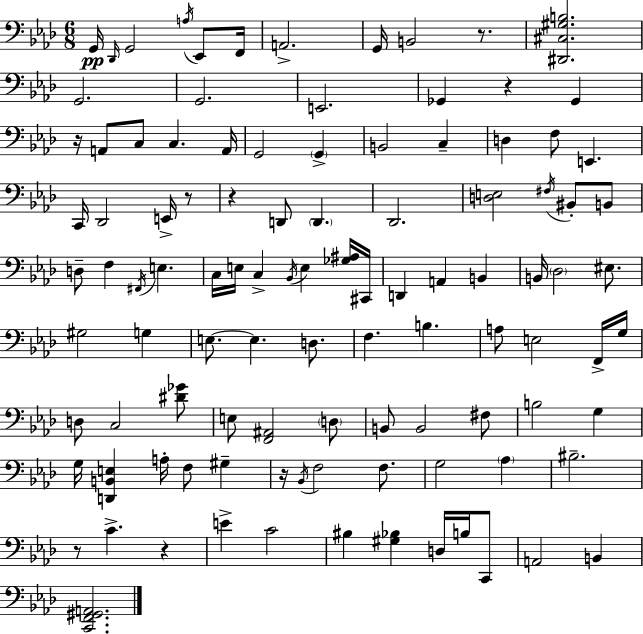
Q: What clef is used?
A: bass